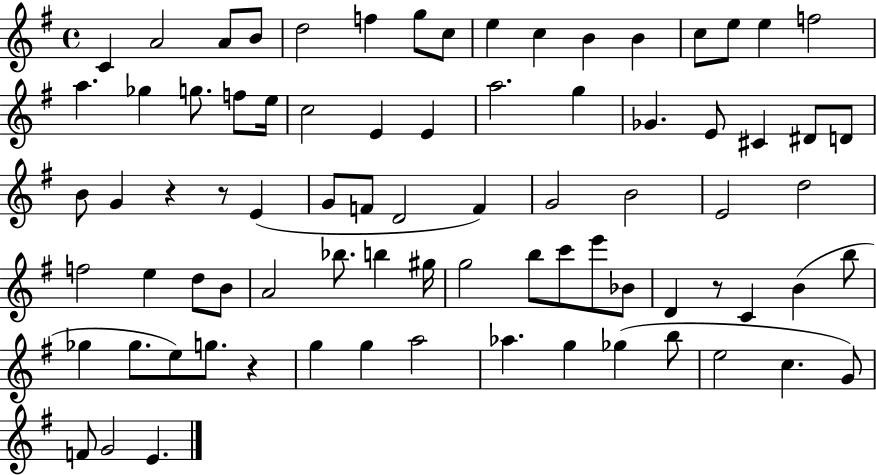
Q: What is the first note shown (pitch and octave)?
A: C4